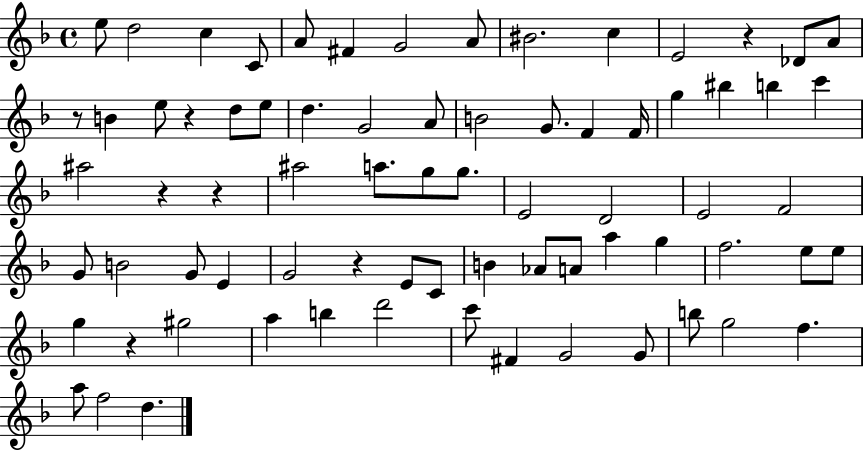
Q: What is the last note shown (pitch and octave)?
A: D5